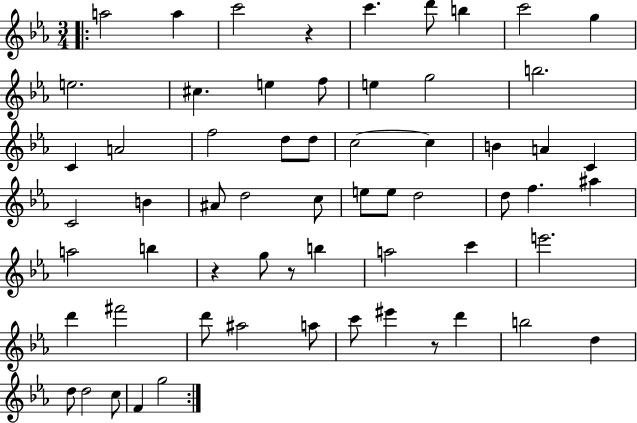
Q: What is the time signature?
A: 3/4